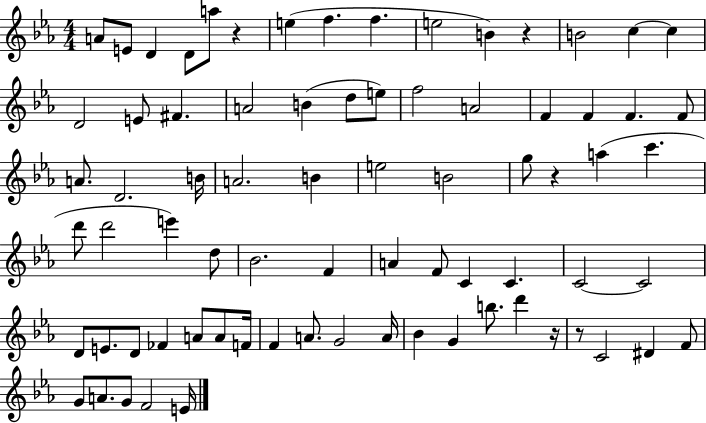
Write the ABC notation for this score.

X:1
T:
M:4/4
L:1/8
K:Eb
=A =E D2 D =a z2 | (=e2 f3 f3 | =e4 =B2) z2 | =B4 c2- c2 |
D4 =E ^F3 | =A4 (=B2 d =e) | f4 =A4 | F2 F2 F3 F |
=A3/2 D6 =B/2 | =A6 =B2 | =e4 =B4 | g z2 (=a2 c'3 |
d' d'4 =e'2) d | B6 F2 | =A2 F C2 C3 | C4- C4 |
D =E3/2 D _F2 =A =A =F/2 | F2 =A3/2 G4 =A/2 | B2 G2 =b3/2 d'2 z/2 | z C4 ^D2 F |
G =A3/2 G F4 =E/2 |]